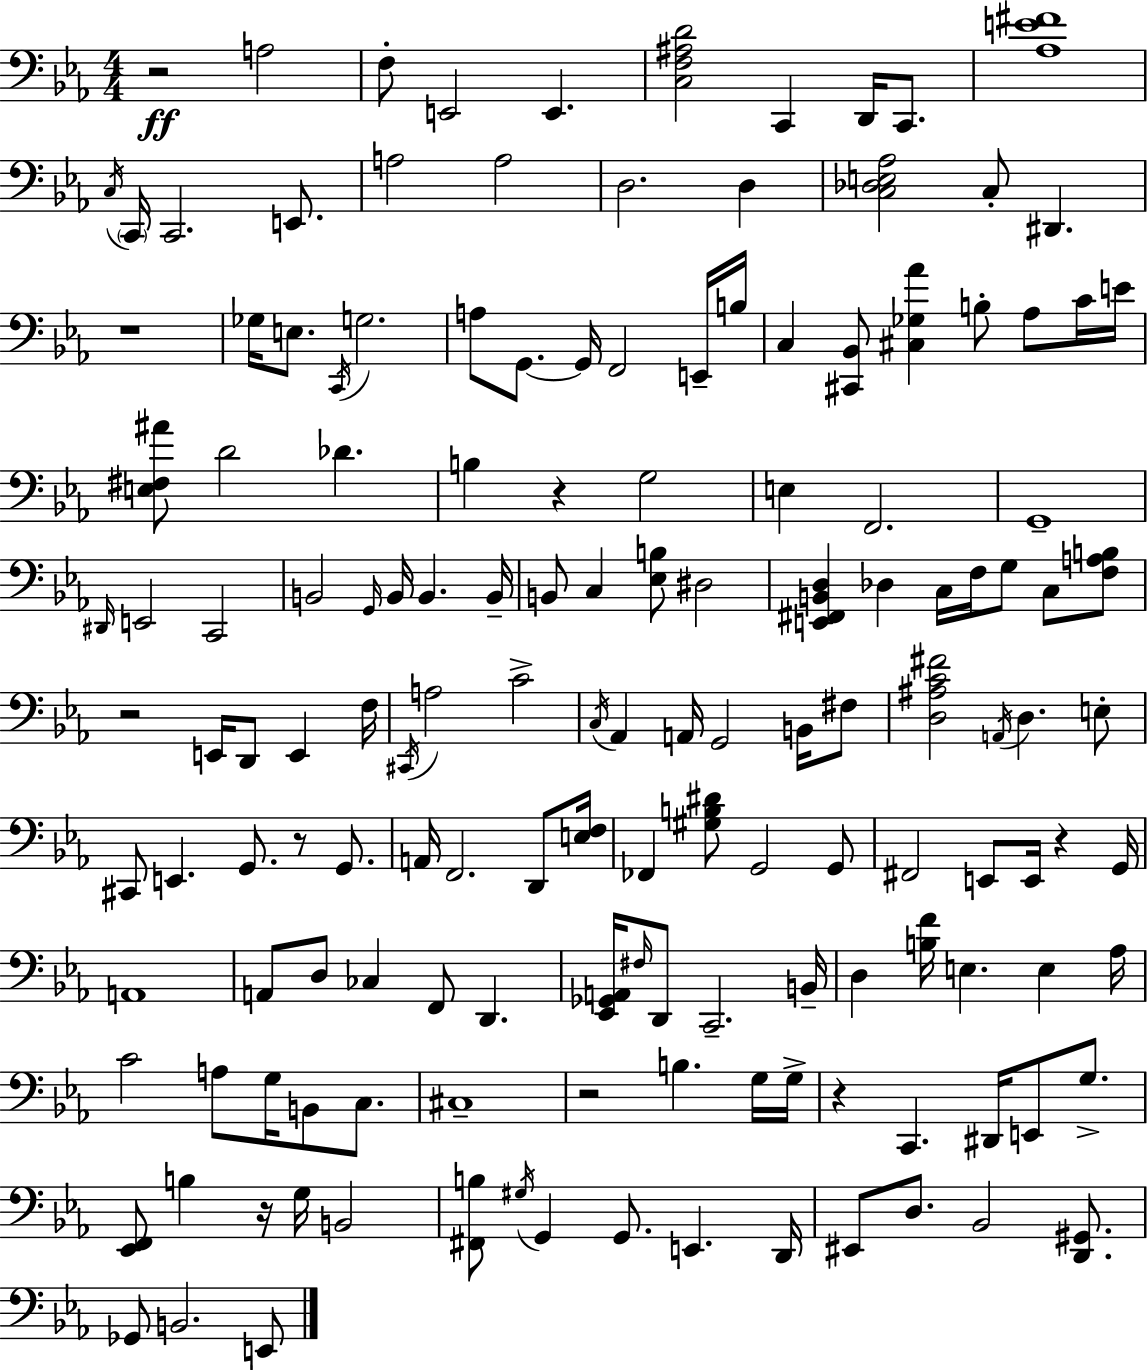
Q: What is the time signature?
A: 4/4